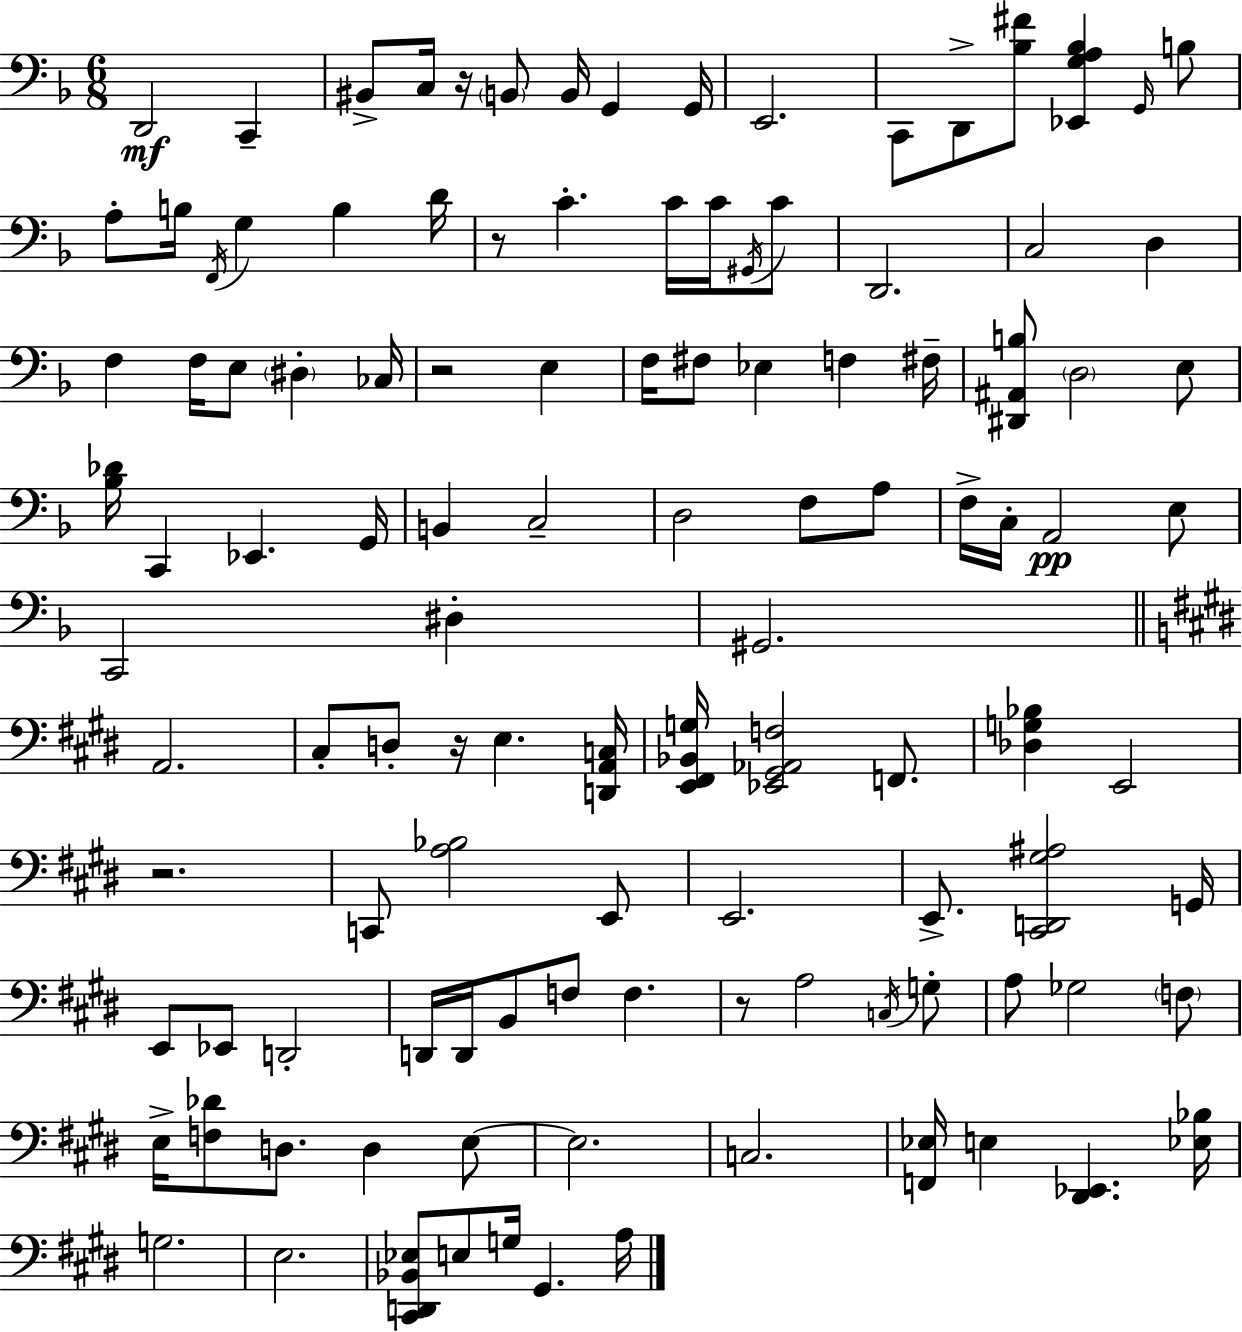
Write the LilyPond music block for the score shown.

{
  \clef bass
  \numericTimeSignature
  \time 6/8
  \key d \minor
  d,2\mf c,4-- | bis,8-> c16 r16 \parenthesize b,8 b,16 g,4 g,16 | e,2. | c,8 d,8-> <bes fis'>8 <ees, g a bes>4 \grace { g,16 } b8 | \break a8-. b16 \acciaccatura { f,16 } g4 b4 d'16 | r8 c'4.-. c'16 c'16 \acciaccatura { gis,16 } c'8 | d,2. | c2 d4 | \break f4 f16 e8 \parenthesize dis4-. ces16 | r2 e4 | f16 fis8 ees4 f4 fis16-- | <dis, ais, b>8 \parenthesize d2 e8 | \break <bes des'>16 c,4 ees,4. g,16 | b,4 c2-- | d2 f8 a8 | f16-> c16-. a,2\pp e8 | \break c,2 dis4-. | gis,2. | \bar "||" \break \key e \major a,2. | cis8-. d8-. r16 e4. <d, a, c>16 | <e, fis, bes, g>16 <ees, gis, aes, f>2 f,8. | <des g bes>4 e,2 | \break r2. | c,8 <a bes>2 e,8 | e,2. | e,8.-> <cis, d, gis ais>2 g,16 | \break e,8 ees,8 d,2-. | d,16 d,16 b,8 f8 f4. | r8 a2 \acciaccatura { c16 } g8-. | a8 ges2 \parenthesize f8 | \break e16-> <f des'>8 d8. d4 e8~ | e2. | c2. | <f, ees>16 e4 <dis, ees,>4. <ees bes>16 | \break g2. | e2. | <cis, d, bes, ees>8 e8 g16 gis,4. a16 | \bar "|."
}